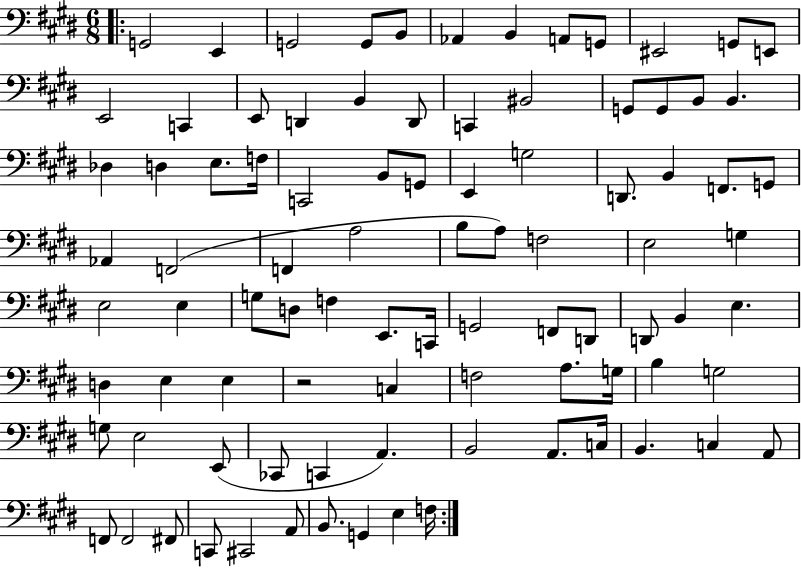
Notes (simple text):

G2/h E2/q G2/h G2/e B2/e Ab2/q B2/q A2/e G2/e E#2/h G2/e E2/e E2/h C2/q E2/e D2/q B2/q D2/e C2/q B#2/h G2/e G2/e B2/e B2/q. Db3/q D3/q E3/e. F3/s C2/h B2/e G2/e E2/q G3/h D2/e. B2/q F2/e. G2/e Ab2/q F2/h F2/q A3/h B3/e A3/e F3/h E3/h G3/q E3/h E3/q G3/e D3/e F3/q E2/e. C2/s G2/h F2/e D2/e D2/e B2/q E3/q. D3/q E3/q E3/q R/h C3/q F3/h A3/e. G3/s B3/q G3/h G3/e E3/h E2/e Cb2/e C2/q A2/q. B2/h A2/e. C3/s B2/q. C3/q A2/e F2/e F2/h F#2/e C2/e C#2/h A2/e B2/e. G2/q E3/q F3/s